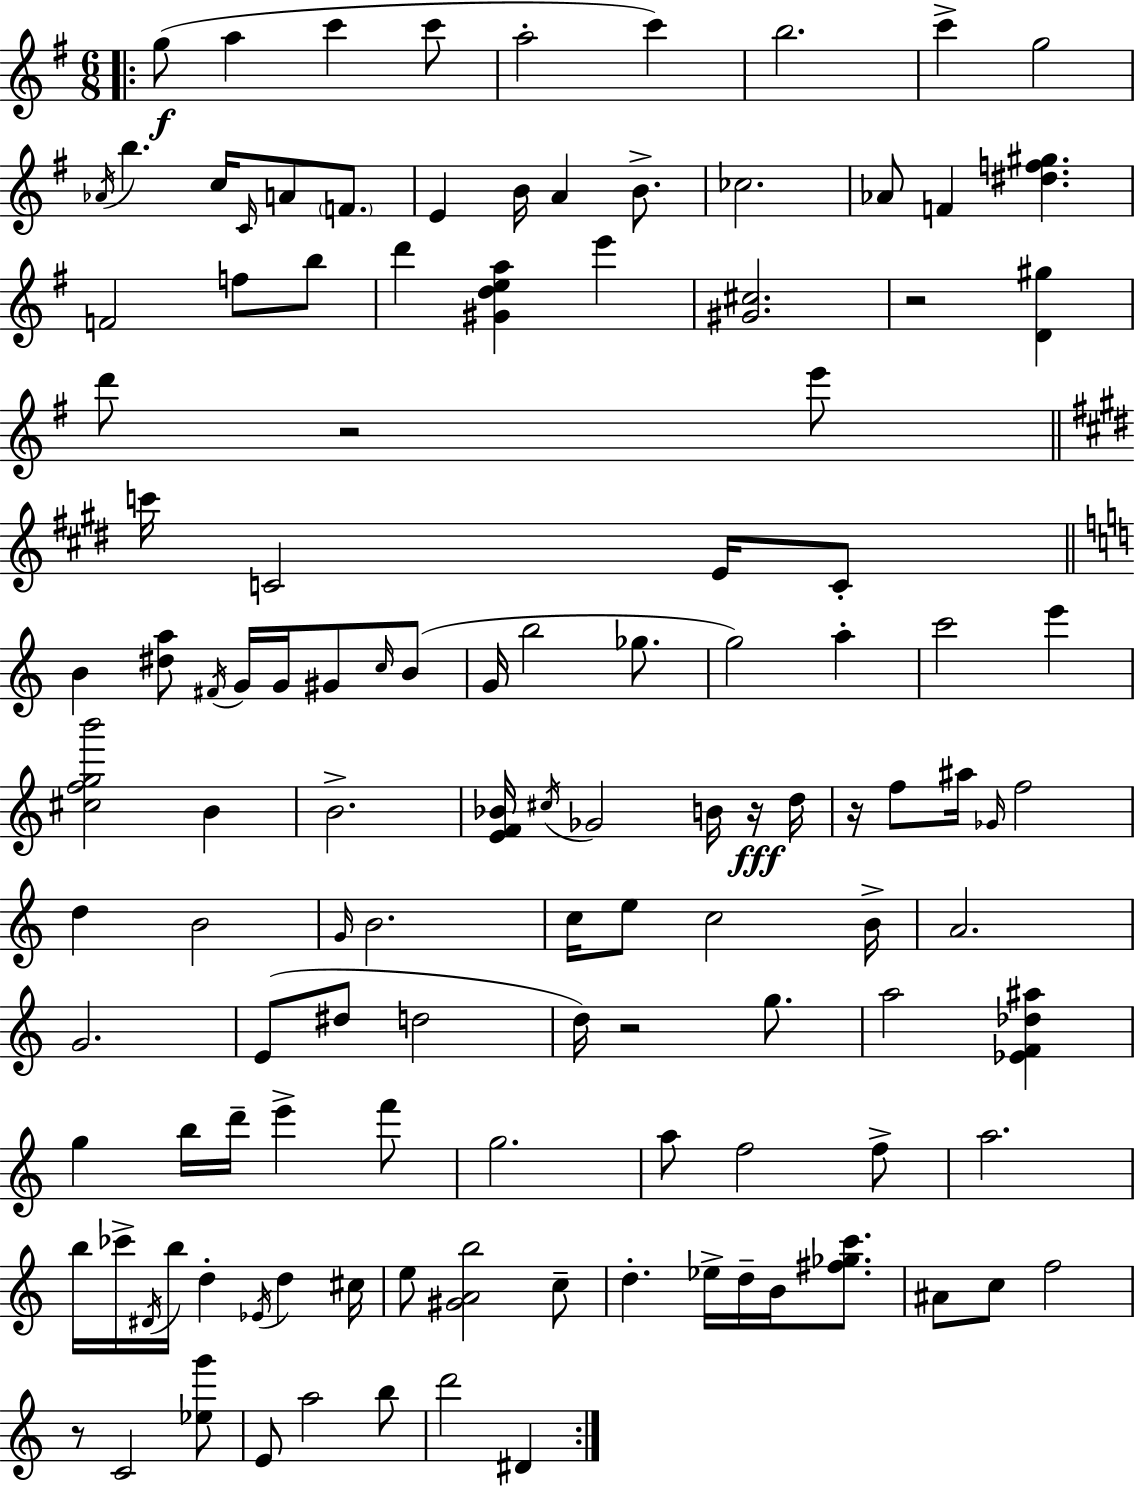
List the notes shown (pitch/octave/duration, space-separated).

G5/e A5/q C6/q C6/e A5/h C6/q B5/h. C6/q G5/h {Ab4/s} B5/q. C5/s {C4/s} A4/e F4/e. E4/q B4/s A4/q B4/e. Cb5/h. Ab4/e F4/q [D#5,F5,G#5]/q. F4/h F5/e B5/e D6/q [G#4,D5,E5,A5]/q E6/q [G#4,C#5]/h. R/h [D4,G#5]/q D6/e R/h E6/e C6/s C4/h E4/s C4/e B4/q [D#5,A5]/e {F#4/s} G4/s G4/s G#4/e {C5/s} B4/e G4/s B5/h Gb5/e. G5/h A5/q C6/h E6/q [C#5,F5,G5,B6]/h B4/q B4/h. [E4,F4,Bb4]/s {C#5/s} Gb4/h B4/s R/s D5/s R/s F5/e A#5/s {Gb4/s} F5/h D5/q B4/h {G4/s} B4/h. C5/s E5/e C5/h B4/s A4/h. G4/h. E4/e D#5/e D5/h D5/s R/h G5/e. A5/h [Eb4,F4,Db5,A#5]/q G5/q B5/s D6/s E6/q F6/e G5/h. A5/e F5/h F5/e A5/h. B5/s Cb6/s {D#4/s} B5/s D5/q {Eb4/s} D5/q C#5/s E5/e [G#4,A4,B5]/h C5/e D5/q. Eb5/s D5/s B4/s [F#5,Gb5,C6]/e. A#4/e C5/e F5/h R/e C4/h [Eb5,G6]/e E4/e A5/h B5/e D6/h D#4/q